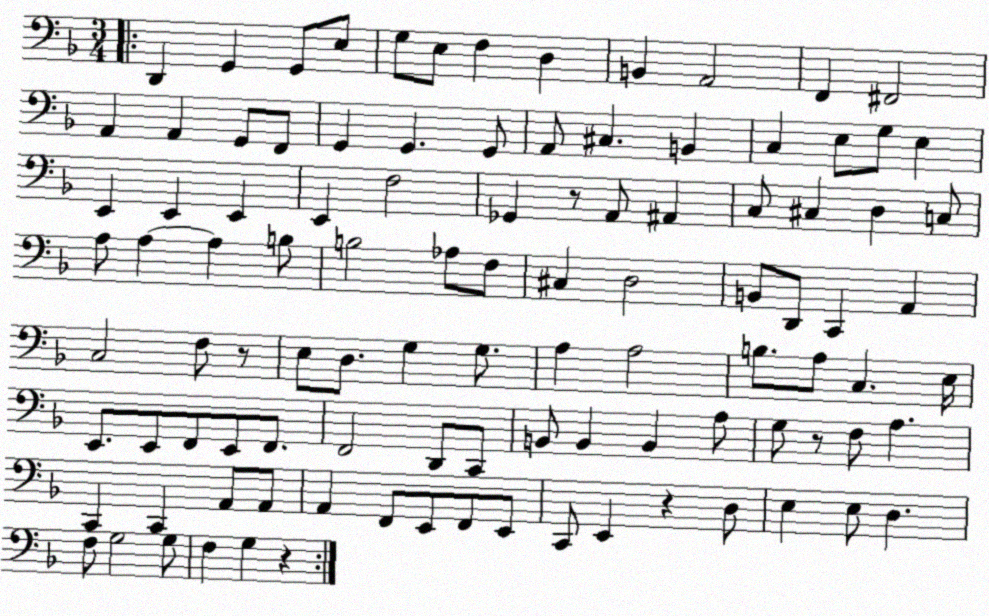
X:1
T:
M:3/4
L:1/8
K:F clef=bass
|: D,,2 G,,2 G,, E, | G, E, F,2 D,2 | =B,,2 A,,4 | F,,2 ^F,,4 |
A,,2 A,,2 G,, F,, | G,,2 G,,3 G,, | A,, ^C,3 =B,,2 | C,2 E, G, E,2 |
E,,2 E,,2 E,,2 | E,,2 F,4 | _G,,2 z A,, ^A,,2 | C, ^C,2 D,2 =C, |
A, A,2- A,2 =B, | =B,4 _A, F, | ^C,2 D,4 | =B,, D,, C,,2 A,,2 |
C,4 F, z | E, D,3/2 G,2 G,3/2 | A,2 A,4 | =B,3/2 A, C,3 E,/2 |
E,,3/2 E,, F,, E,, F,,3/2 | F,,4 D,, C,, | =B,, =B,,2 =B,,2 A, | G, z F, A,3 |
C,,2 C,,2 A,, A,, | A,,2 F,, E,, F,, E,, | C,, E,,2 z2 D, | E,2 E, D,3 |
F, G,4 G, | F,2 G,2 z2 :|